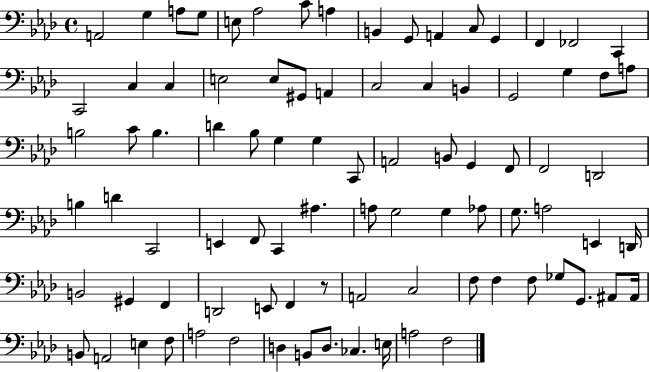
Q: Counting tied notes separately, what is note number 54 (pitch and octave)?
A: G3